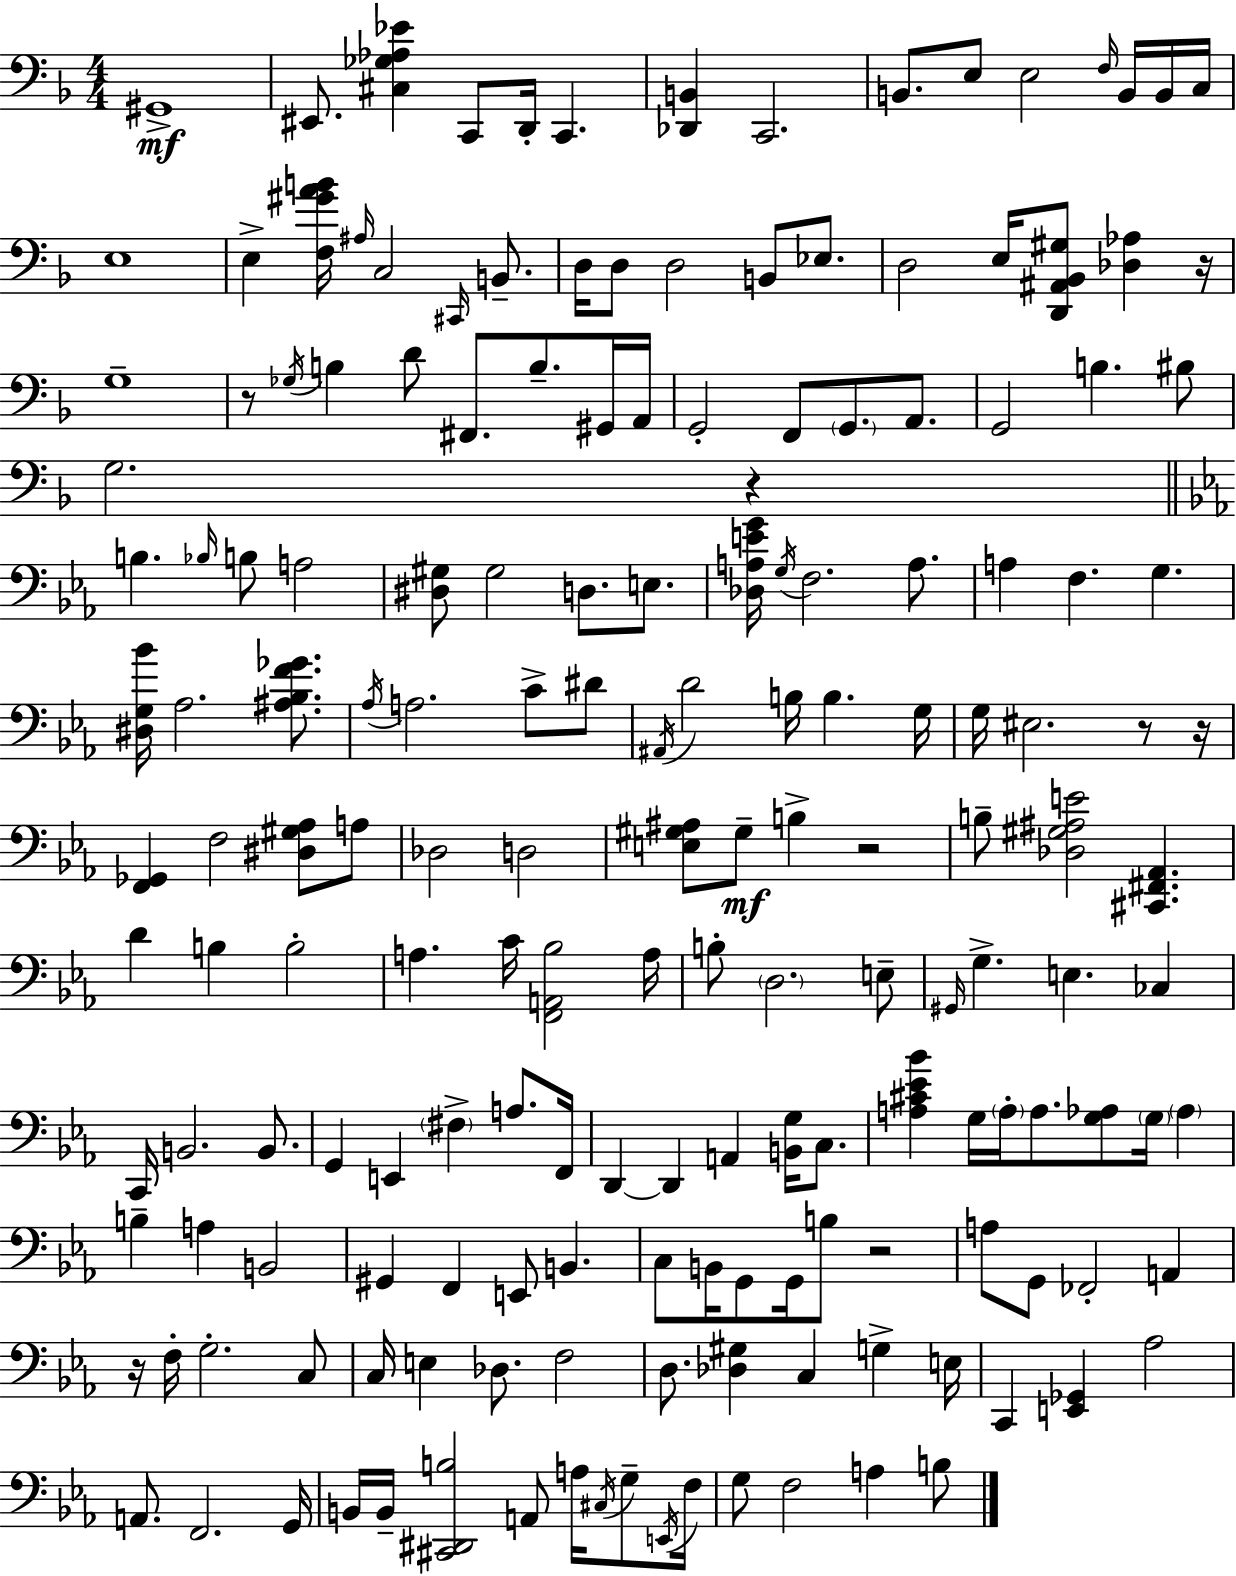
X:1
T:
M:4/4
L:1/8
K:Dm clef=bass
!mf!!accent!^G,,8 | ^E,,3/2 [^C,_G,_A,_E]2 =C,, .D,,/2 =C,,3 | [_D,,=B,,]2 C,,6 | =B,,3/2 E, E,4 {F,/2} =B,,/2 =B,,/2 C,/2 |
E,8 | !accent!E,2 [F,^GA=B]/2 {^A,/2} C,4 {^C,,/2} !tenuto!=B,,3/2 | D,/2 D, D,4 =B,, _E,3/2 | D,4 E,/2 [D,,^A,,B,,^G,] [_D,_A,]2 z/2 |
!tenuto!G,8 | z {/_G,/2} =B,2 D ^F,,3/2 !tenuto!=B,3/2 ^G,,/2 A,,/2 | .G,,4 F,, G,,3/2 A,,3/2 | G,,4 =B,3 ^B, |
G,6 z2 ||
K:Eb clef=bass
=B,3 {_B,/2} =B, =A,4 | [^D,^G,] ^G,4 =D,3/2 =E,3/2 | [_D,=A,=EG]/2 {/G,/2} F,6 =A,3/2 | =A,2 F,3 G,3 |
[^D,G,B]/2 A,6 [^A,B,F_G]3/2 | {/A,/2} =A,6 !accent!C ^D | {/^A,,/2} D4 =B,/2 =B,3 G,/2 | G,/2 ^E,6 z z/2 |
[F,,_G,,]2 F,4 [^D,^G,A,] =A, | _D,4 =D,4 | [=E,^G,^A,] !mf!!tenuto!^G, !accent!=B,2 z4 | !tenuto!=B, [_D,^G,^A,=E]4 [^C,,^F,,_A,,]3 |
D2 =B,2 .=B,4 | =A,3 C/2 [F,,=A,,B,]4 =A,/2 | .=B, D,6 !tenuto!=E, | {^G,,/2} !accent!=G,3 =E,3 _C,2 |
C,,/2 =B,,6 =B,,3/2 | G,,2 =E,,2 !accent!^F,2 =A,3/2 =F,,/2 | D,,2- D,,2 =A,,2 [=B,,G,]/2 C,3/2 | [=A,^CEB]2 G,/2 .=A,/2 =A,3/2 [G,_A,] G,/2 _A,2 |
!tenuto!=B,2 =A,2 =B,,4 | ^G,,2 F,,2 =E,, =B,,3 | C, =B,,/2 G,, G,,/2 =B, z4 | =A, G,, ._F,,4 =A,,2 |
z/2 .F,/2 .G,6 C, | C,/2 =E,2 _D,3/2 F,4 | D,3/2 [_D,^G,]2 C,2 !accent!=G,2 =E,/2 | C,,2 [=E,,_G,,]2 A,4 |
=A,,3/2 F,,6 G,,/2 | =B,,/2 !tenuto!=B,,/2 [^C,,^D,,=B,]4 =A,, =A,/2 {/^C,/2} !tenuto!G, {/=E,,/2} F,/2 | G, F,4 =A,2 =B, |]